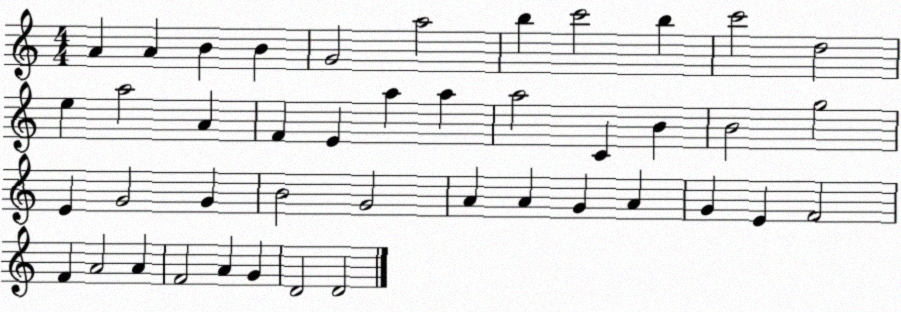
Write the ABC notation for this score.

X:1
T:
M:4/4
L:1/8
K:C
A2 A2 B2 B2 | G4 a4 | b2 c'4 b2 | c'4 d4 |
e2 a4 A2 | F2 E2 a2 a2 | a4 C2 B2 | B4 g4 |
E2 G4 G2 | B4 G4 | A2 A2 G2 A2 | G2 E2 F4 |
F2 A4 A2 | F4 A2 G2 | D4 D4 |]